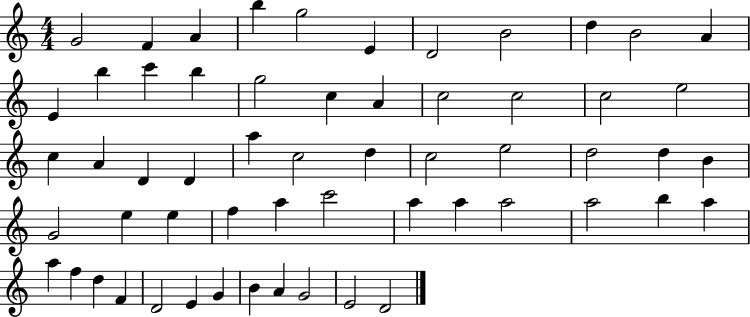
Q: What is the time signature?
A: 4/4